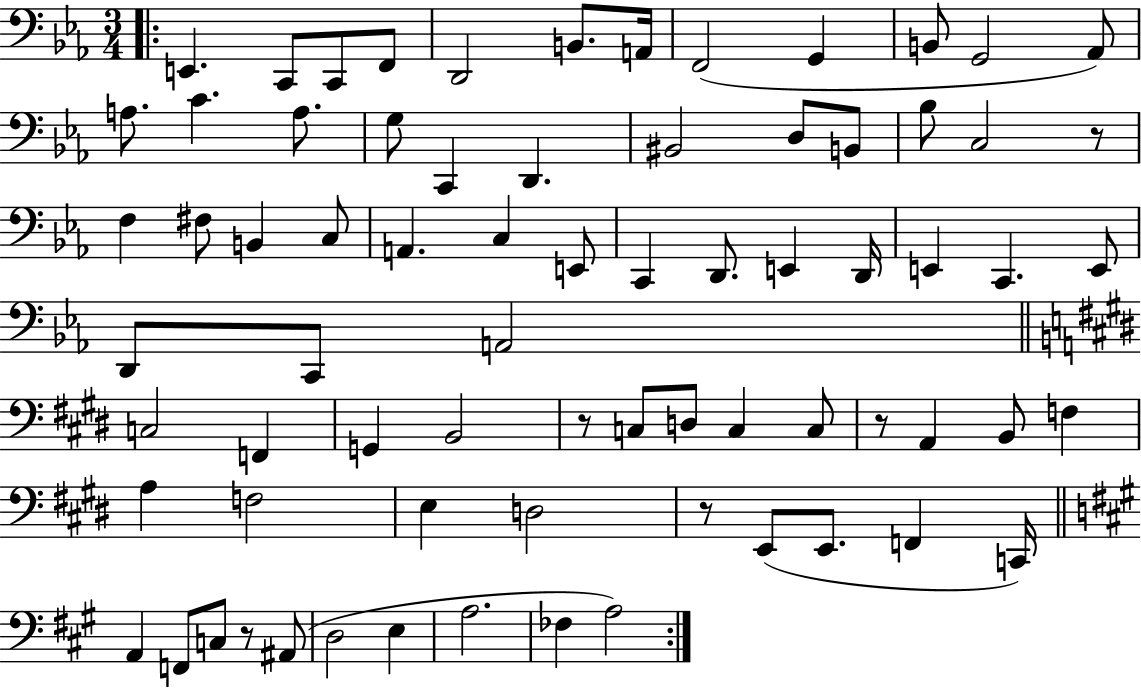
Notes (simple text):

E2/q. C2/e C2/e F2/e D2/h B2/e. A2/s F2/h G2/q B2/e G2/h Ab2/e A3/e. C4/q. A3/e. G3/e C2/q D2/q. B#2/h D3/e B2/e Bb3/e C3/h R/e F3/q F#3/e B2/q C3/e A2/q. C3/q E2/e C2/q D2/e. E2/q D2/s E2/q C2/q. E2/e D2/e C2/e A2/h C3/h F2/q G2/q B2/h R/e C3/e D3/e C3/q C3/e R/e A2/q B2/e F3/q A3/q F3/h E3/q D3/h R/e E2/e E2/e. F2/q C2/s A2/q F2/e C3/e R/e A#2/e D3/h E3/q A3/h. Fb3/q A3/h